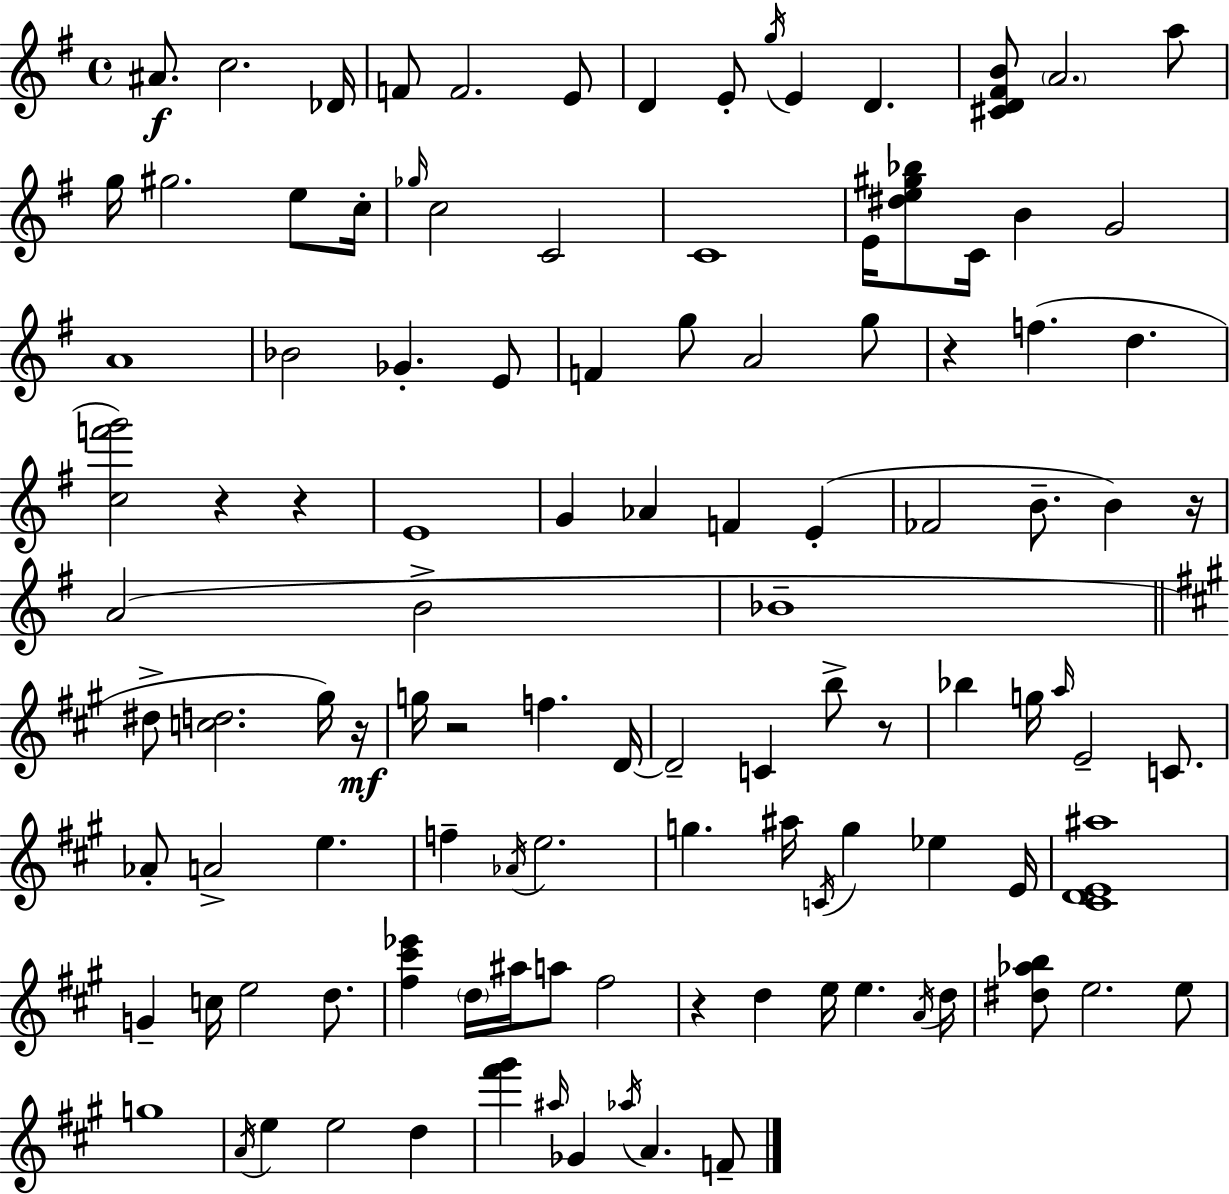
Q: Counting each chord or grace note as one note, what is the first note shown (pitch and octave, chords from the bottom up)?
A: A#4